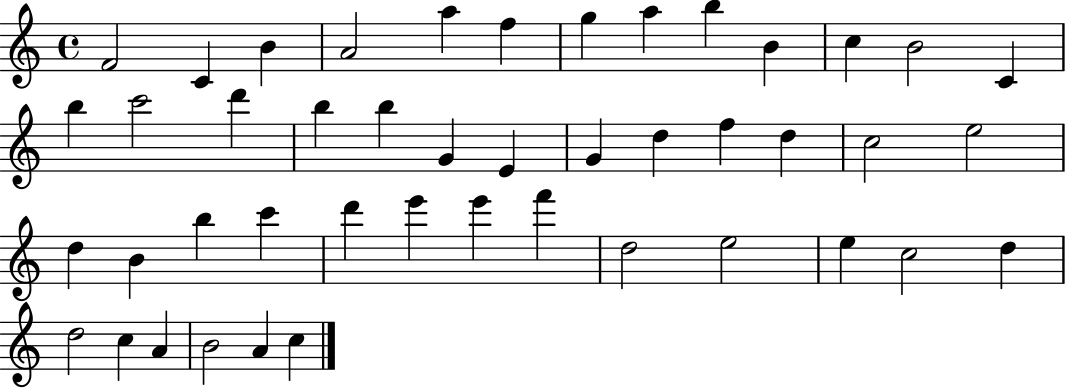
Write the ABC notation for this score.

X:1
T:
M:C
L:1/8
K:C
F4 C2 B2 | A4 a2 f2 | g2 a2 b2 B2 | c2 B4 C2 |
b2 c'4 d'2 | b2 b2 G2 E2 | G2 d2 f2 d2 | c4 e4 |
d2 B2 b2 c'2 | d'2 e'2 e'2 f'2 | d4 e4 | e2 c4 d2 |
d4 c2 A2 | B4 A2 c2 |]